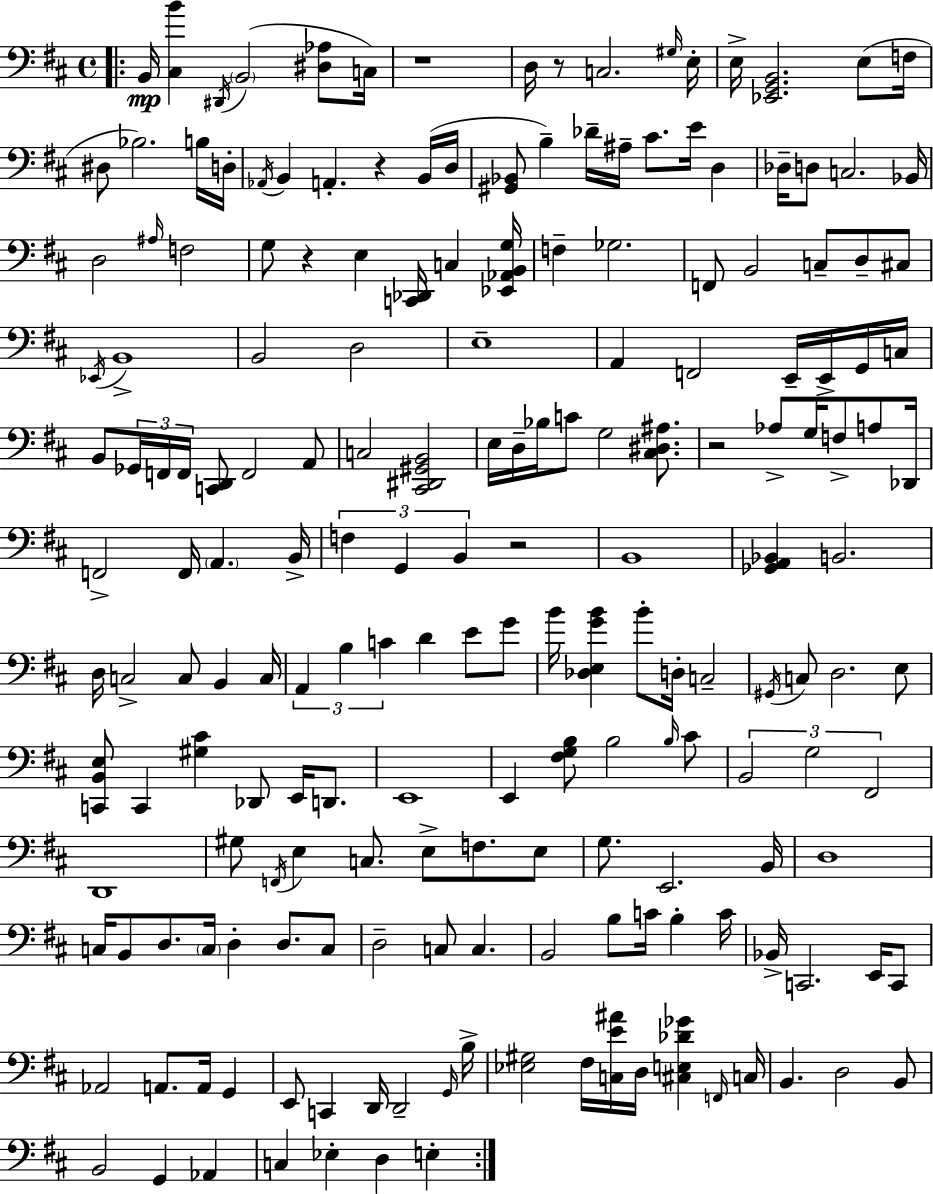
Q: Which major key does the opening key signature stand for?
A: D major